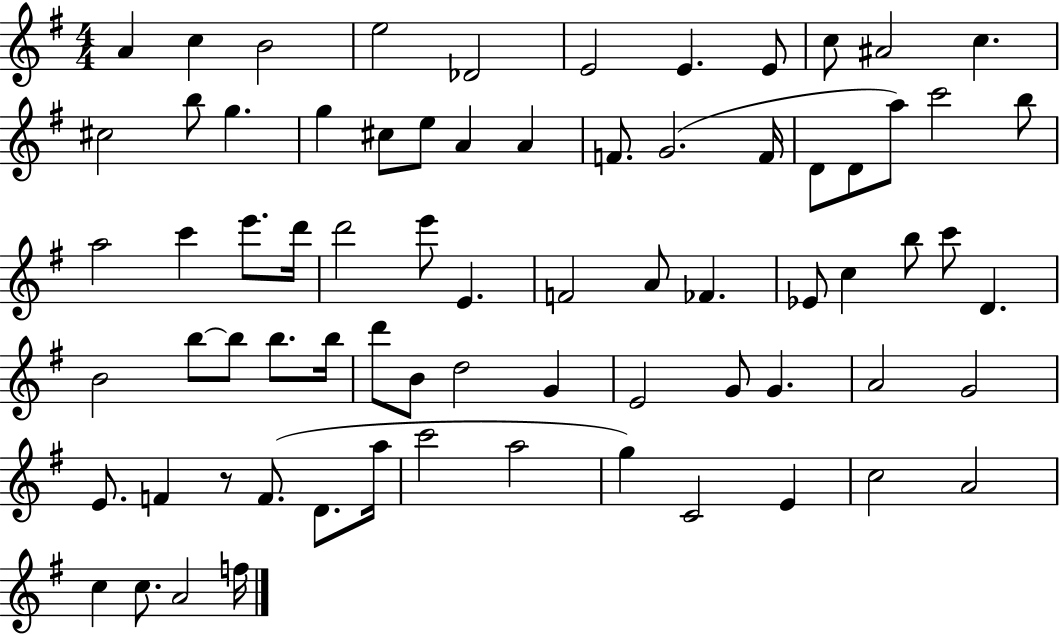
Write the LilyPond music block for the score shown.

{
  \clef treble
  \numericTimeSignature
  \time 4/4
  \key g \major
  a'4 c''4 b'2 | e''2 des'2 | e'2 e'4. e'8 | c''8 ais'2 c''4. | \break cis''2 b''8 g''4. | g''4 cis''8 e''8 a'4 a'4 | f'8. g'2.( f'16 | d'8 d'8 a''8) c'''2 b''8 | \break a''2 c'''4 e'''8. d'''16 | d'''2 e'''8 e'4. | f'2 a'8 fes'4. | ees'8 c''4 b''8 c'''8 d'4. | \break b'2 b''8~ b''8 b''8. b''16 | d'''8 b'8 d''2 g'4 | e'2 g'8 g'4. | a'2 g'2 | \break e'8. f'4 r8 f'8.( d'8. a''16 | c'''2 a''2 | g''4) c'2 e'4 | c''2 a'2 | \break c''4 c''8. a'2 f''16 | \bar "|."
}